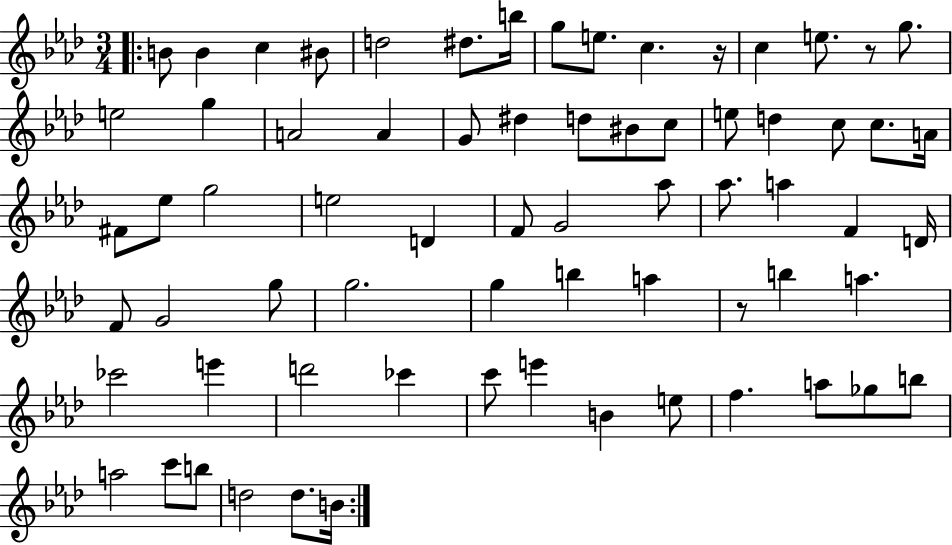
{
  \clef treble
  \numericTimeSignature
  \time 3/4
  \key aes \major
  \repeat volta 2 { \bar ".|:" b'8 b'4 c''4 bis'8 | d''2 dis''8. b''16 | g''8 e''8. c''4. r16 | c''4 e''8. r8 g''8. | \break e''2 g''4 | a'2 a'4 | g'8 dis''4 d''8 bis'8 c''8 | e''8 d''4 c''8 c''8. a'16 | \break fis'8 ees''8 g''2 | e''2 d'4 | f'8 g'2 aes''8 | aes''8. a''4 f'4 d'16 | \break f'8 g'2 g''8 | g''2. | g''4 b''4 a''4 | r8 b''4 a''4. | \break ces'''2 e'''4 | d'''2 ces'''4 | c'''8 e'''4 b'4 e''8 | f''4. a''8 ges''8 b''8 | \break a''2 c'''8 b''8 | d''2 d''8. b'16 | }
}